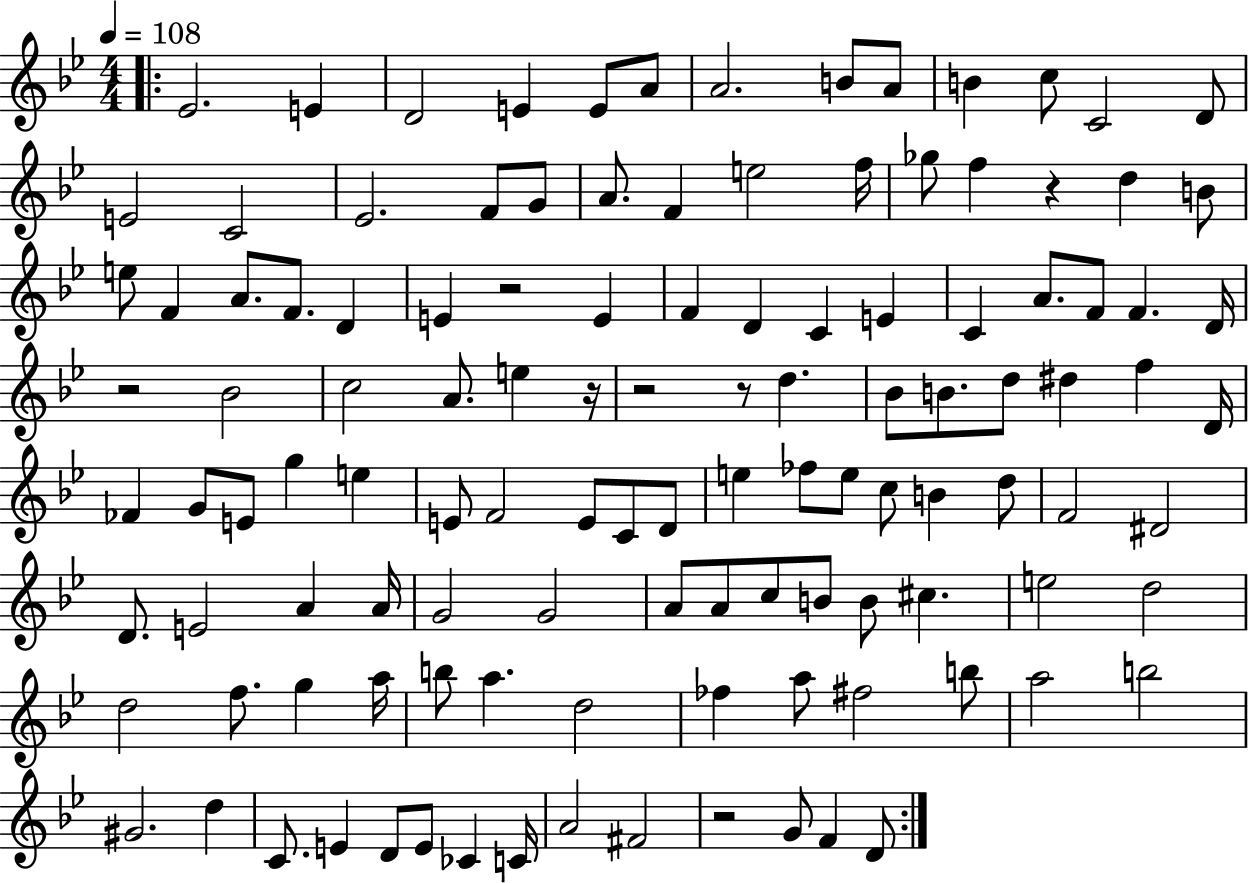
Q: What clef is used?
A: treble